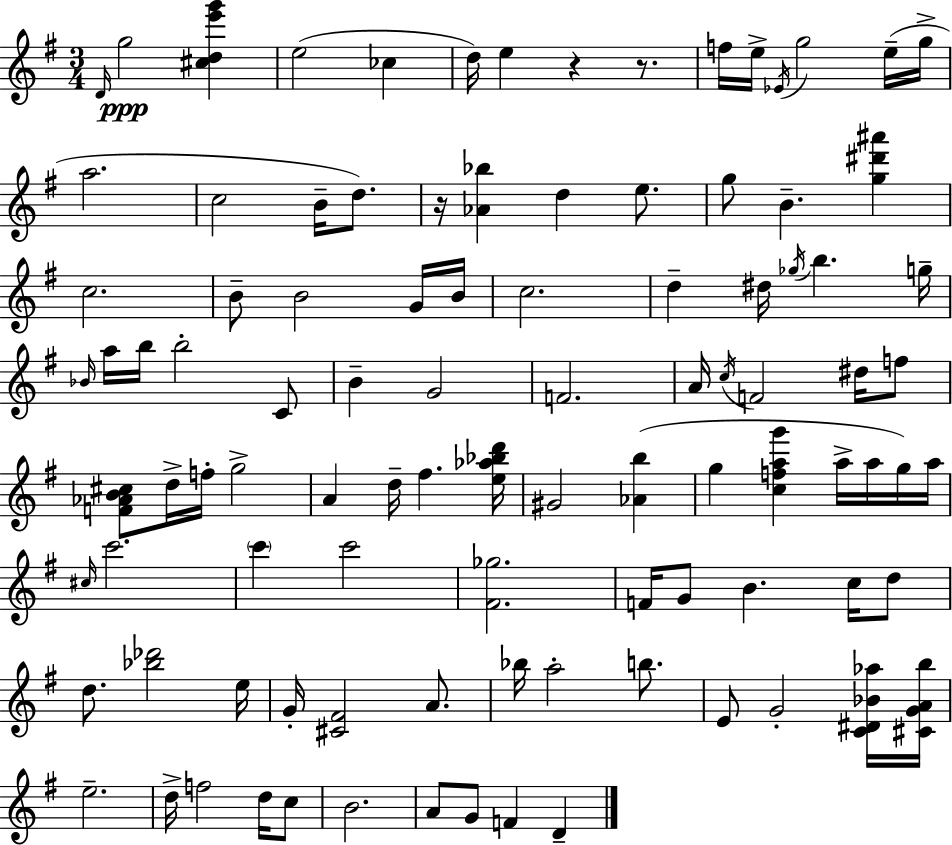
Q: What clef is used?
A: treble